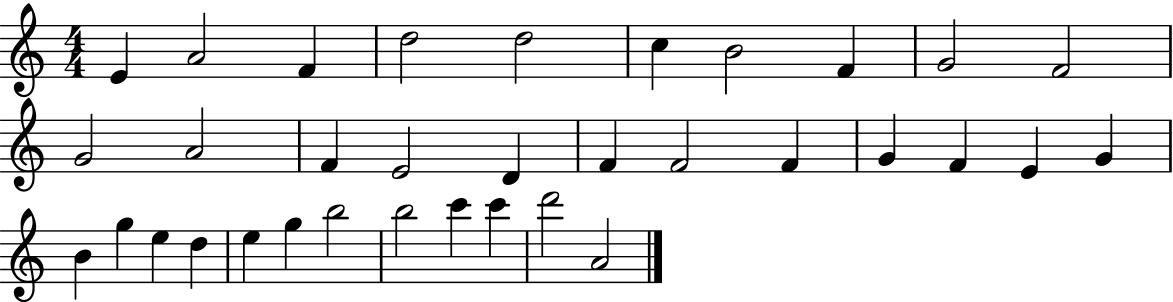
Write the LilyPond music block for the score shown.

{
  \clef treble
  \numericTimeSignature
  \time 4/4
  \key c \major
  e'4 a'2 f'4 | d''2 d''2 | c''4 b'2 f'4 | g'2 f'2 | \break g'2 a'2 | f'4 e'2 d'4 | f'4 f'2 f'4 | g'4 f'4 e'4 g'4 | \break b'4 g''4 e''4 d''4 | e''4 g''4 b''2 | b''2 c'''4 c'''4 | d'''2 a'2 | \break \bar "|."
}